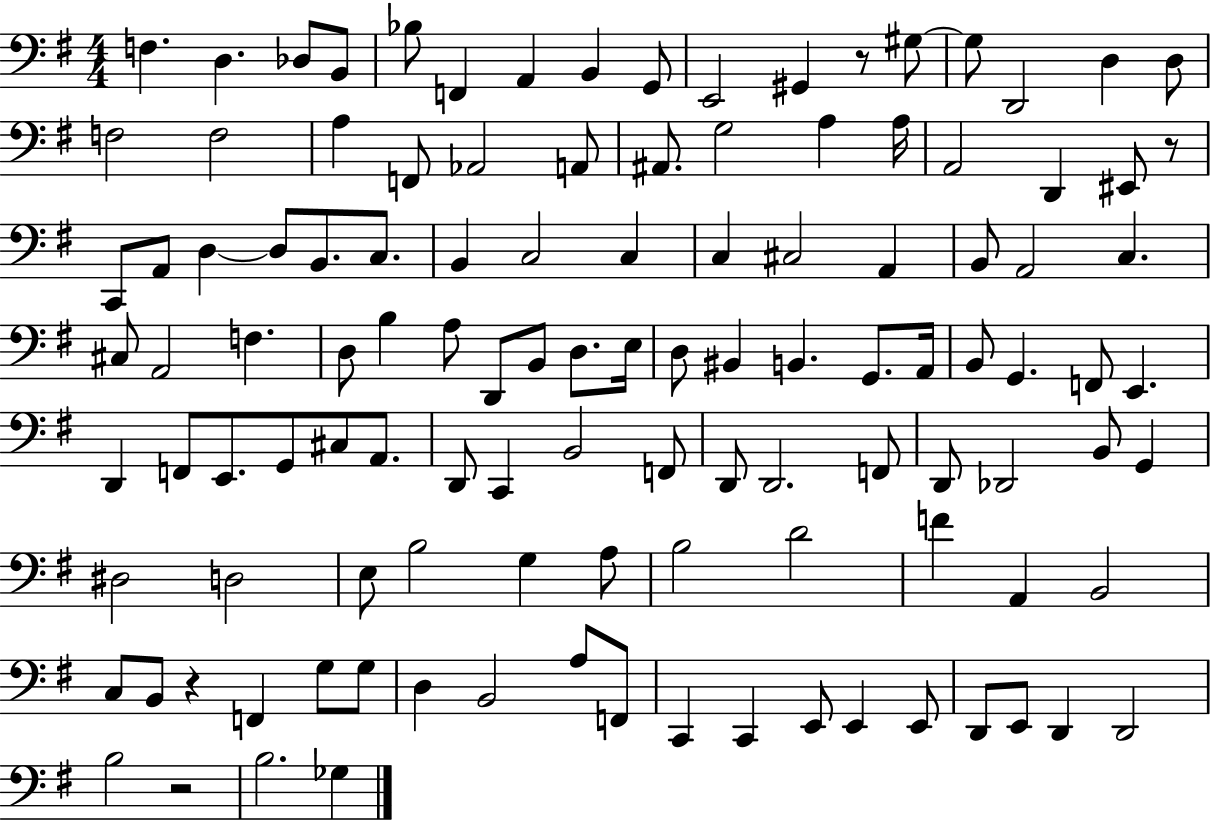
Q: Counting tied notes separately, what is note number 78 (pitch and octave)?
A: Db2